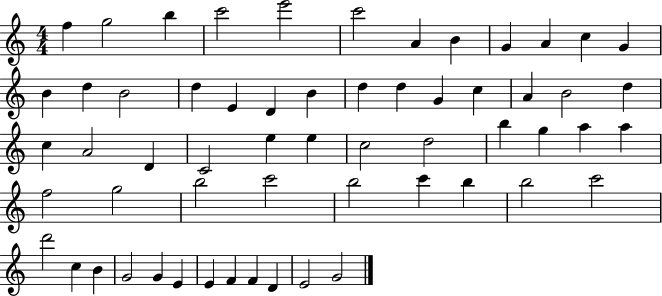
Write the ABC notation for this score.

X:1
T:
M:4/4
L:1/8
K:C
f2 g4 b2 | c'4 e'4 | c'4 A2 B2 | G2 A2 c2 G2 |
B2 d2 B4 | d2 E2 D2 B2 | d2 d2 G2 c2 | A2 B4 d2 |
c2 A4 D2 | C4 e2 e2 | c4 d4 | b2 g2 a2 a2 |
f4 g4 | b4 c'4 | b4 c'2 b2 | b4 c'4 |
d'4 c2 B2 | G4 G2 E2 | E2 F2 F2 D2 | E4 G4 |]